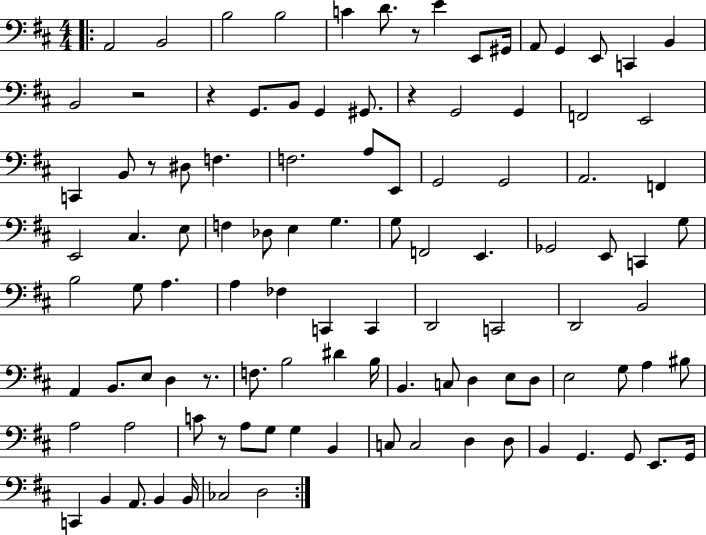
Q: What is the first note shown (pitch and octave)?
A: A2